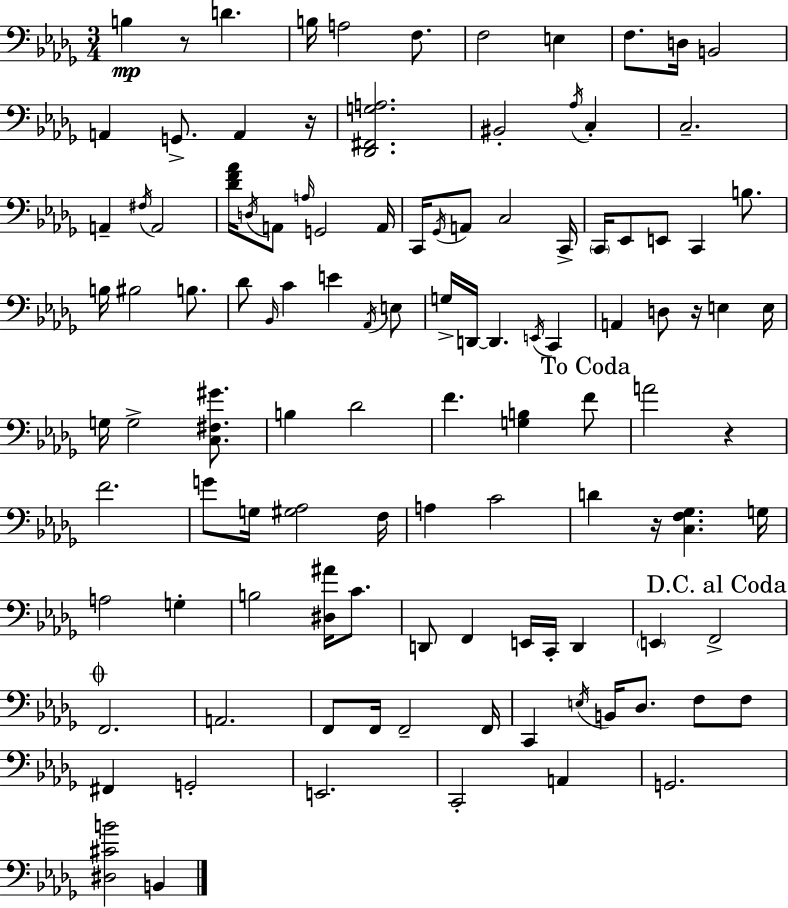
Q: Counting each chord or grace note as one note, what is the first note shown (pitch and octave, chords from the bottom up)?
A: B3